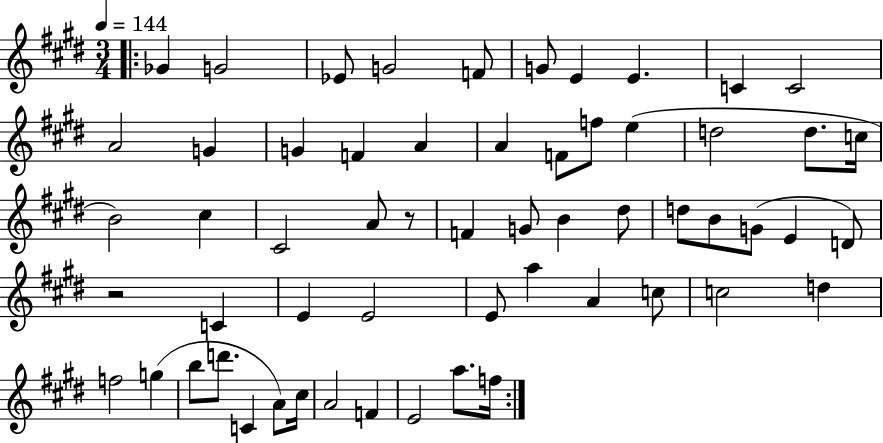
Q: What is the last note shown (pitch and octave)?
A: F5